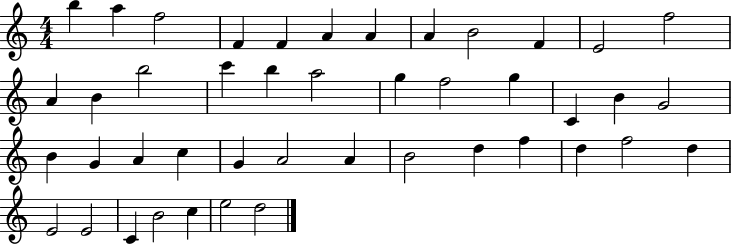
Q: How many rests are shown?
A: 0